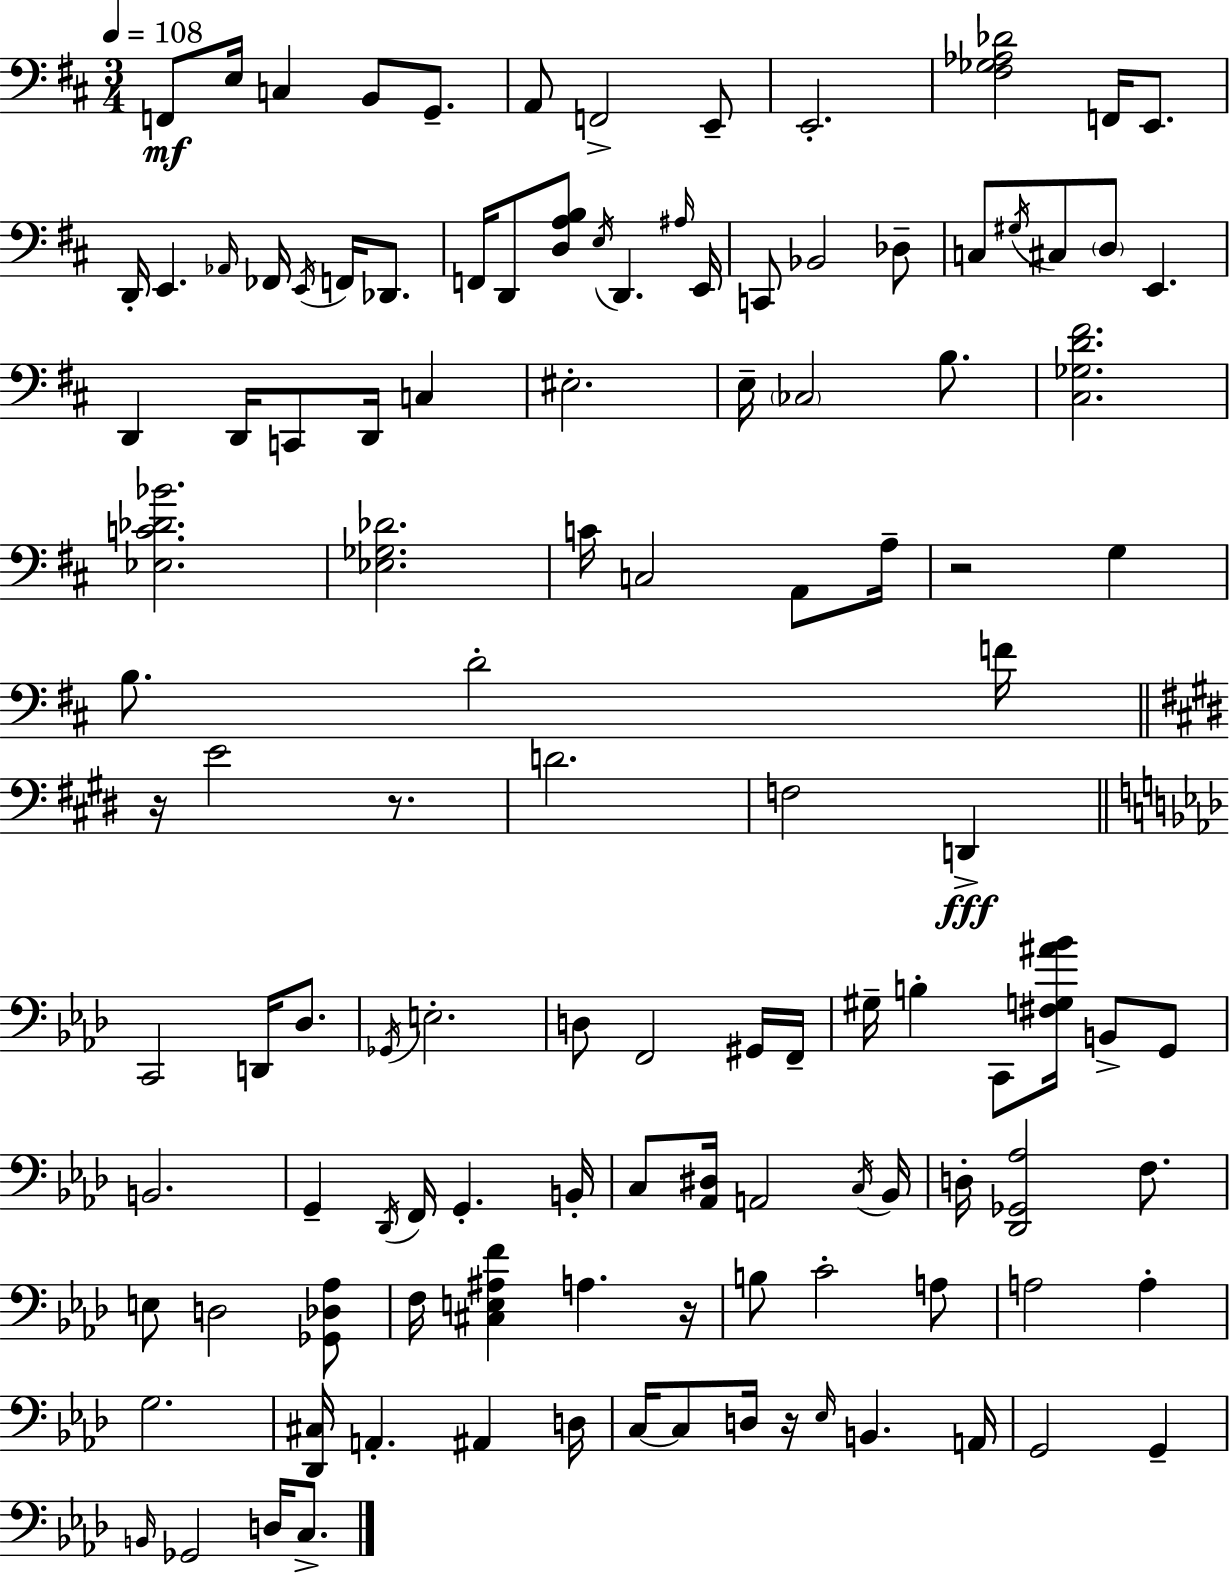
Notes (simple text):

F2/e E3/s C3/q B2/e G2/e. A2/e F2/h E2/e E2/h. [F#3,Gb3,Ab3,Db4]/h F2/s E2/e. D2/s E2/q. {Ab2/s} Fb2/s {E2/s} F2/s Db2/e. F2/s D2/e [D3,A3,B3]/e {E3/s} D2/q. {A#3/s} E2/s C2/e Bb2/h Db3/e C3/e {G#3/s} C#3/e D3/e E2/q. D2/q D2/s C2/e D2/s C3/q E#3/h. E3/s Cb3/h B3/e. [C#3,Gb3,D4,F#4]/h. [Eb3,C4,Db4,Bb4]/h. [Eb3,Gb3,Db4]/h. C4/s C3/h A2/e A3/s R/h G3/q B3/e. D4/h F4/s R/s E4/h R/e. D4/h. F3/h D2/q C2/h D2/s Db3/e. {Gb2/s} E3/h. D3/e F2/h G#2/s F2/s G#3/s B3/q C2/e [F#3,G3,A#4,Bb4]/s B2/e G2/e B2/h. G2/q {Db2/s} F2/s G2/q. B2/s C3/e [Ab2,D#3]/s A2/h {C3/s} Bb2/s D3/s [Db2,Gb2,Ab3]/h F3/e. E3/e D3/h [Gb2,Db3,Ab3]/e F3/s [C#3,E3,A#3,F4]/q A3/q. R/s B3/e C4/h A3/e A3/h A3/q G3/h. [Db2,C#3]/s A2/q. A#2/q D3/s C3/s C3/e D3/s R/s {Eb3/s} B2/q. A2/s G2/h G2/q {B2/s} Gb2/h D3/s C3/e.